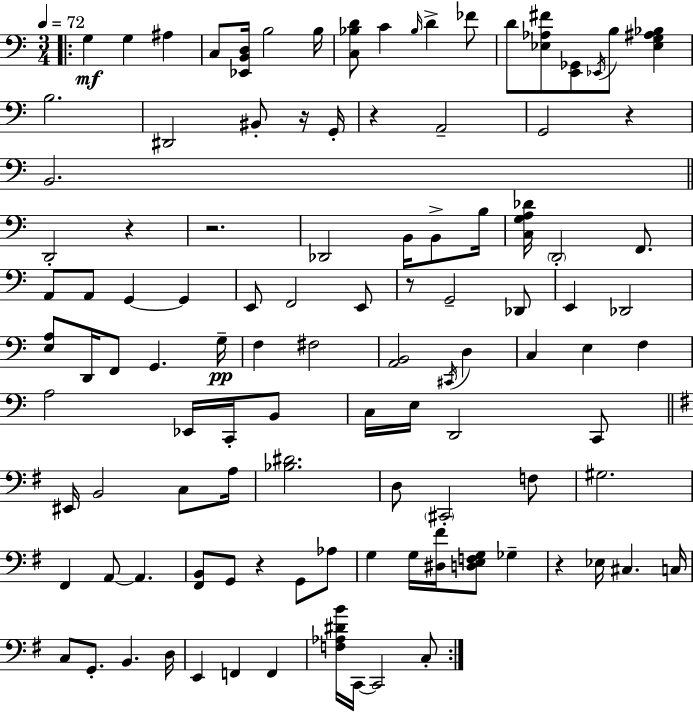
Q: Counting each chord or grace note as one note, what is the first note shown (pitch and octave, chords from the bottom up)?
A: G3